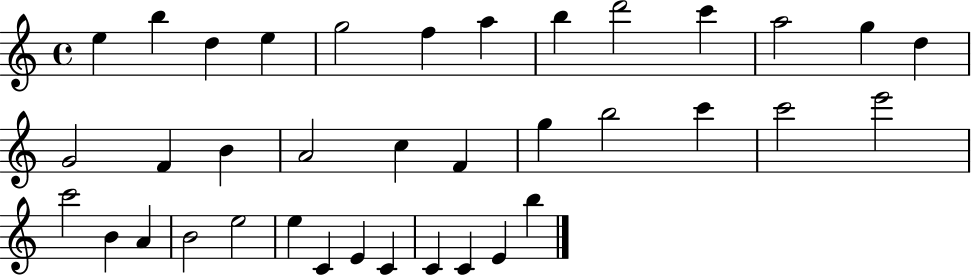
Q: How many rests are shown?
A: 0